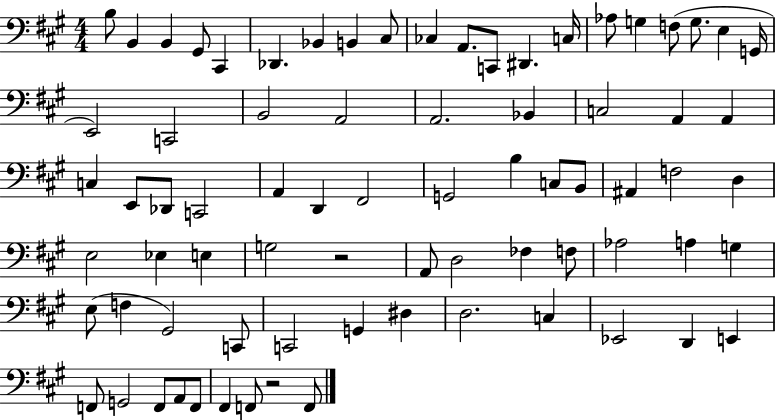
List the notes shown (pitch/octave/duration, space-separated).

B3/e B2/q B2/q G#2/e C#2/q Db2/q. Bb2/q B2/q C#3/e Cb3/q A2/e. C2/e D#2/q. C3/s Ab3/e G3/q F3/e G3/e. E3/q G2/s E2/h C2/h B2/h A2/h A2/h. Bb2/q C3/h A2/q A2/q C3/q E2/e Db2/e C2/h A2/q D2/q F#2/h G2/h B3/q C3/e B2/e A#2/q F3/h D3/q E3/h Eb3/q E3/q G3/h R/h A2/e D3/h Fb3/q F3/e Ab3/h A3/q G3/q E3/e F3/q G#2/h C2/e C2/h G2/q D#3/q D3/h. C3/q Eb2/h D2/q E2/q F2/e G2/h F2/e A2/e F2/e F#2/q F2/e R/h F2/e